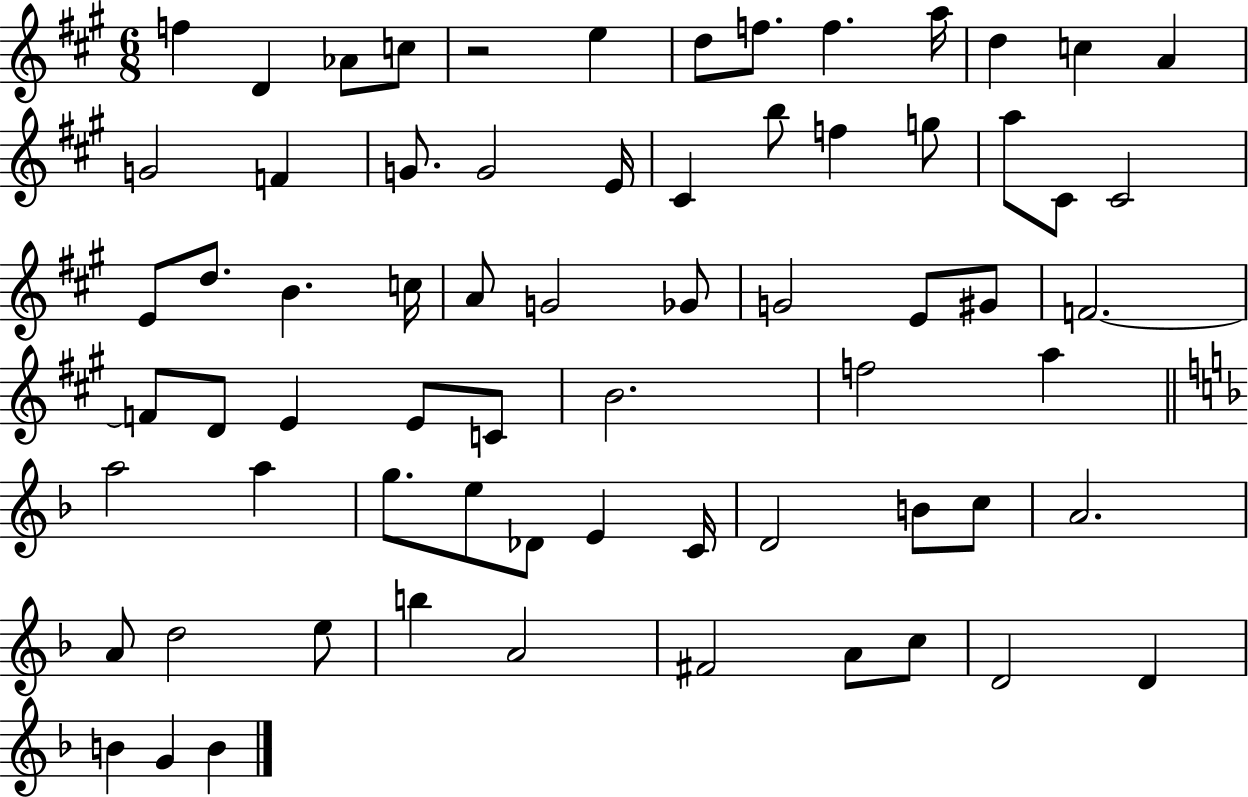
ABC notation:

X:1
T:
M:6/8
L:1/8
K:A
=f2 D2 _A =c | z4 e2 | d =f3/2 =f3 a/2 | d2 =c2 A2 |
=G4 =F2 | =G3/2 =G4 E/2 | C2 b =f2 =g | a C C4 |
E d3/2 B3 =c/2 | A =G4 _G | =G4 E ^G | =F6- |
=F D E2 E =C | B6 | =f4 a2 ||
K:F
a4 a2 | g3/2 e _D E2 C/2 | D4 =B c | A6 |
A d4 e | =b2 A4 | ^F4 A c | D4 D2 |
=B2 G2 =B2 |]